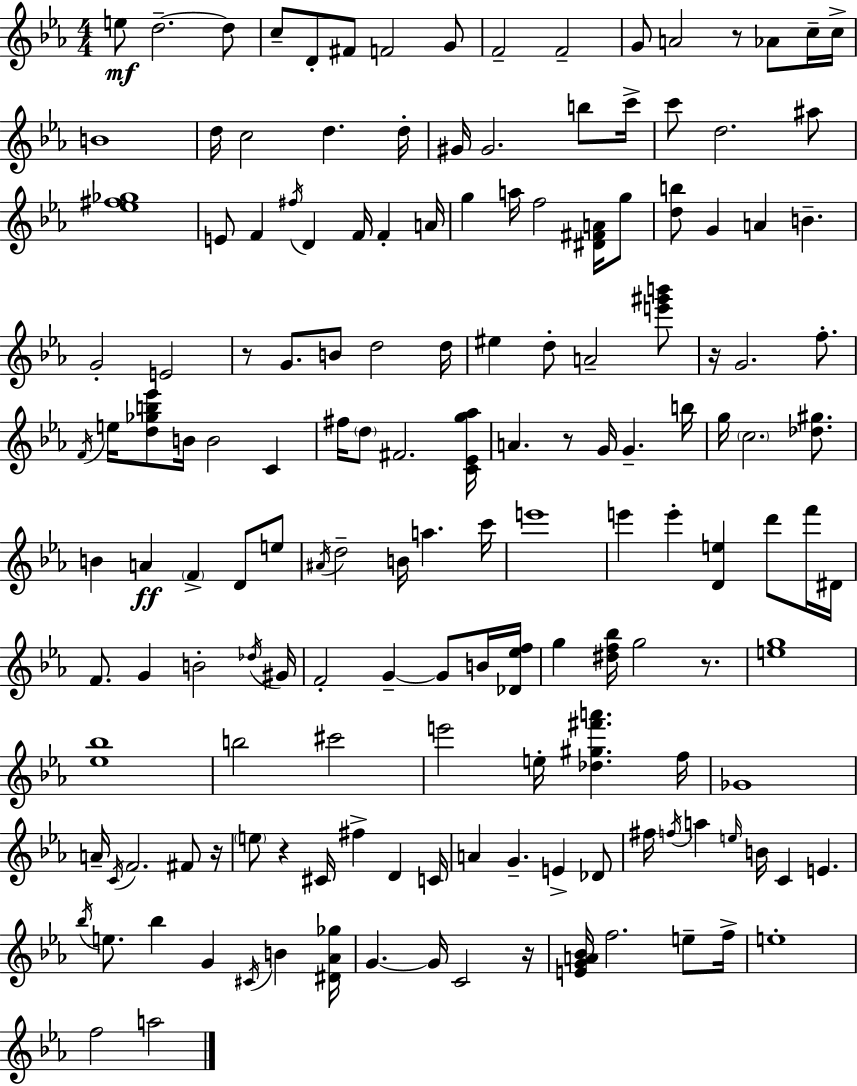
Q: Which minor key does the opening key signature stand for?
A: C minor